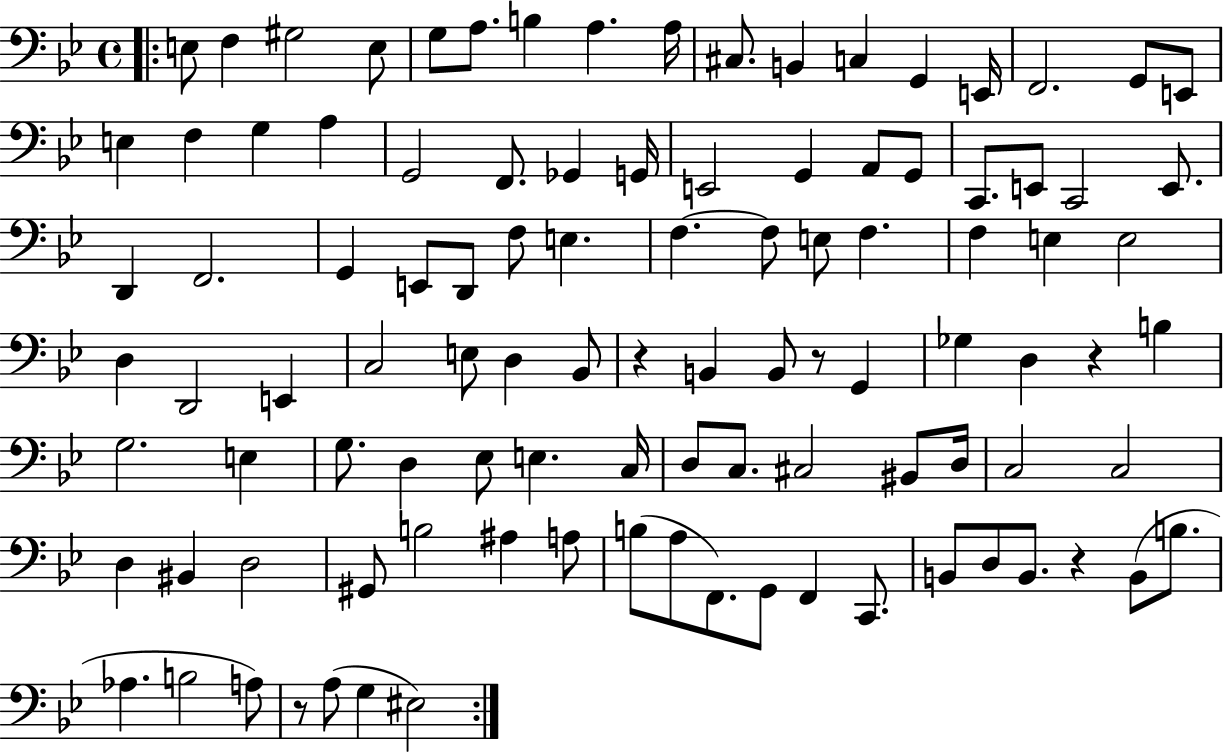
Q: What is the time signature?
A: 4/4